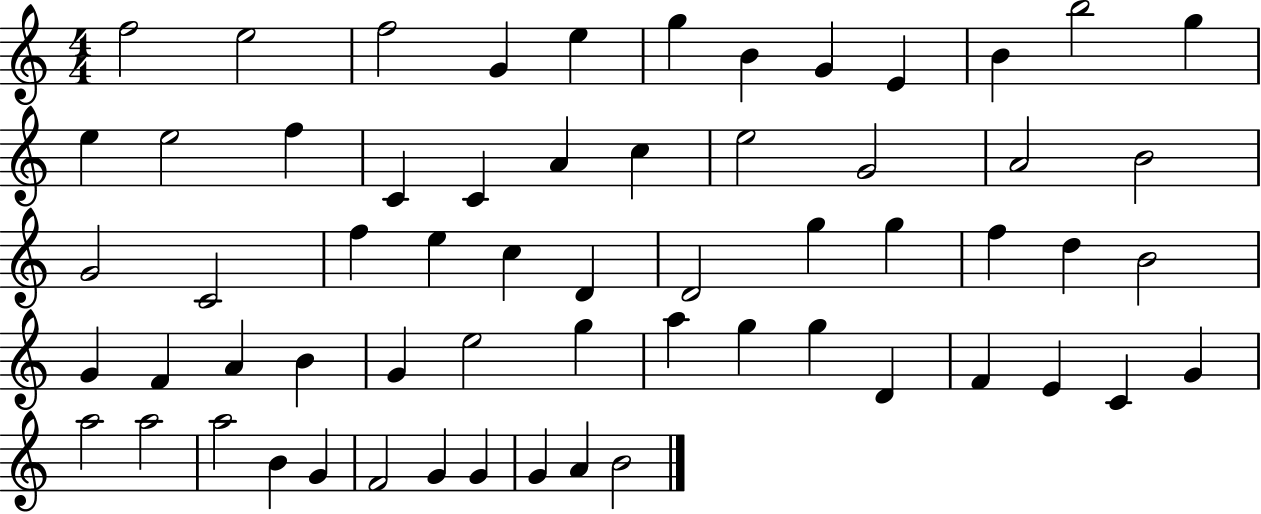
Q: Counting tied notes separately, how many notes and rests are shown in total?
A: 61